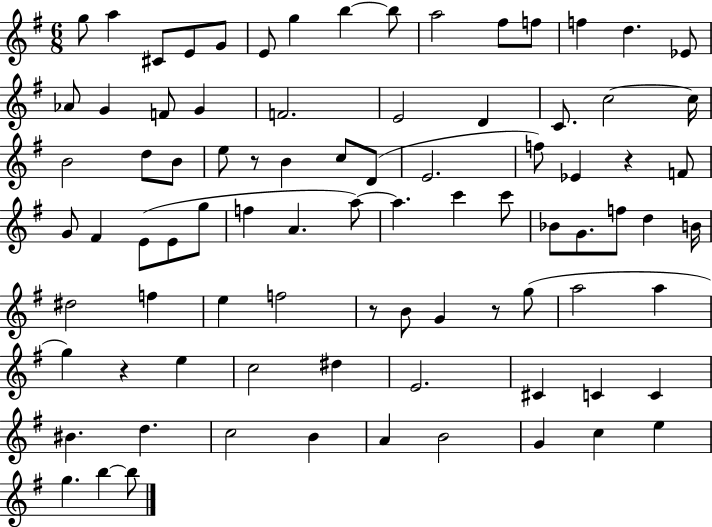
G5/e A5/q C#4/e E4/e G4/e E4/e G5/q B5/q B5/e A5/h F#5/e F5/e F5/q D5/q. Eb4/e Ab4/e G4/q F4/e G4/q F4/h. E4/h D4/q C4/e. C5/h C5/s B4/h D5/e B4/e E5/e R/e B4/q C5/e D4/e E4/h. F5/e Eb4/q R/q F4/e G4/e F#4/q E4/e E4/e G5/e F5/q A4/q. A5/e A5/q. C6/q C6/e Bb4/e G4/e. F5/e D5/q B4/s D#5/h F5/q E5/q F5/h R/e B4/e G4/q R/e G5/e A5/h A5/q G5/q R/q E5/q C5/h D#5/q E4/h. C#4/q C4/q C4/q B#4/q. D5/q. C5/h B4/q A4/q B4/h G4/q C5/q E5/q G5/q. B5/q B5/e